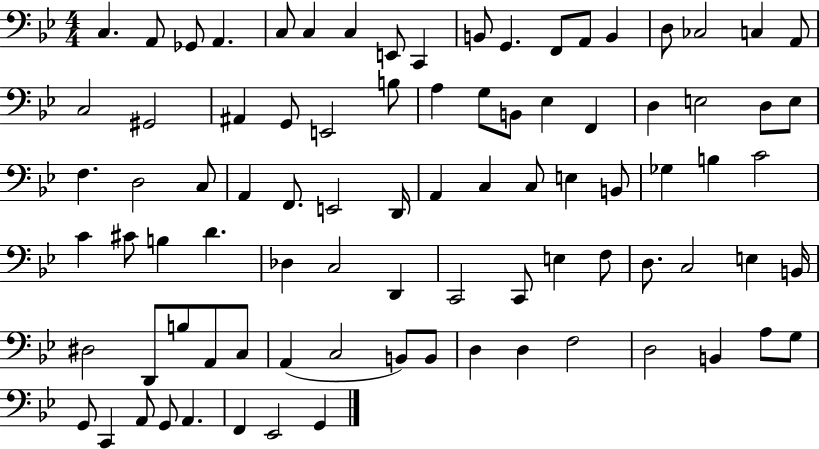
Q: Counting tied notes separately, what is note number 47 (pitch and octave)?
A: B3